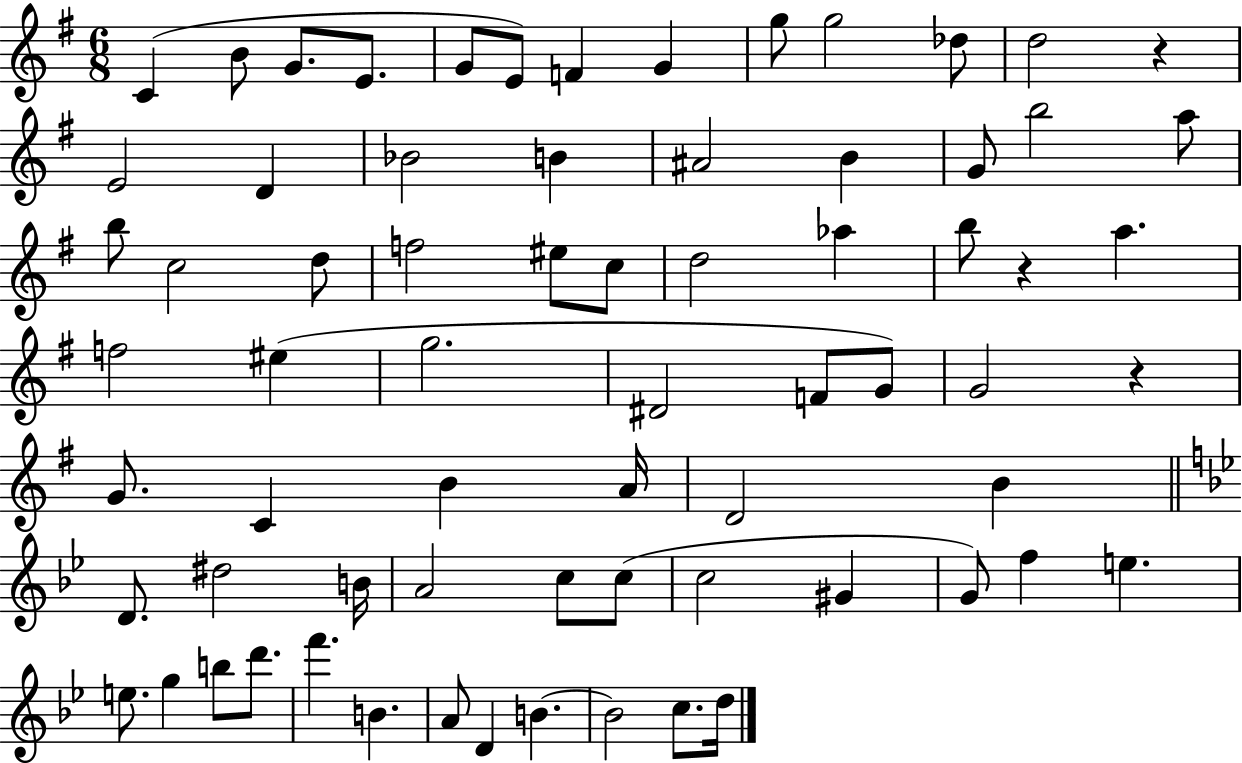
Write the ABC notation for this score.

X:1
T:
M:6/8
L:1/8
K:G
(C2 B G3/2 E3/2 | G E) =F2 G2 | g g4 _d | d4 z2 |
E4 D2 | _B4 =B2 | ^A4 B2 | G b4 a |
b c4 d | =f4 ^e c | d4 _a2 | b z2 a3 |
=f4 (^e2 | g6 | ^D4 =F G) | G4 z2 |
G3/2 C2 B2 A/2 | D4 B2 ||
K:Gm
D3/2 ^d4 =B/2 | A4 c (c | c4 ^G2 | G) f2 =e3 |
=e3/2 g2 =b d'3/2 | f'3 =B3 | A D2 =B3- | =B4 c3/2 d/2 |]